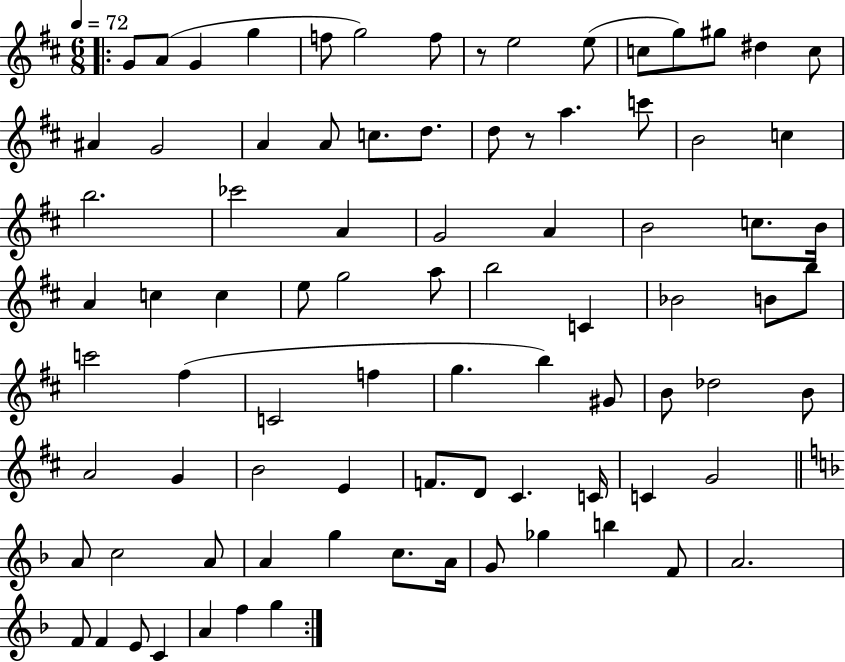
{
  \clef treble
  \numericTimeSignature
  \time 6/8
  \key d \major
  \tempo 4 = 72
  \repeat volta 2 { \bar ".|:" g'8 a'8( g'4 g''4 | f''8 g''2) f''8 | r8 e''2 e''8( | c''8 g''8) gis''8 dis''4 c''8 | \break ais'4 g'2 | a'4 a'8 c''8. d''8. | d''8 r8 a''4. c'''8 | b'2 c''4 | \break b''2. | ces'''2 a'4 | g'2 a'4 | b'2 c''8. b'16 | \break a'4 c''4 c''4 | e''8 g''2 a''8 | b''2 c'4 | bes'2 b'8 b''8 | \break c'''2 fis''4( | c'2 f''4 | g''4. b''4) gis'8 | b'8 des''2 b'8 | \break a'2 g'4 | b'2 e'4 | f'8. d'8 cis'4. c'16 | c'4 g'2 | \break \bar "||" \break \key f \major a'8 c''2 a'8 | a'4 g''4 c''8. a'16 | g'8 ges''4 b''4 f'8 | a'2. | \break f'8 f'4 e'8 c'4 | a'4 f''4 g''4 | }
}